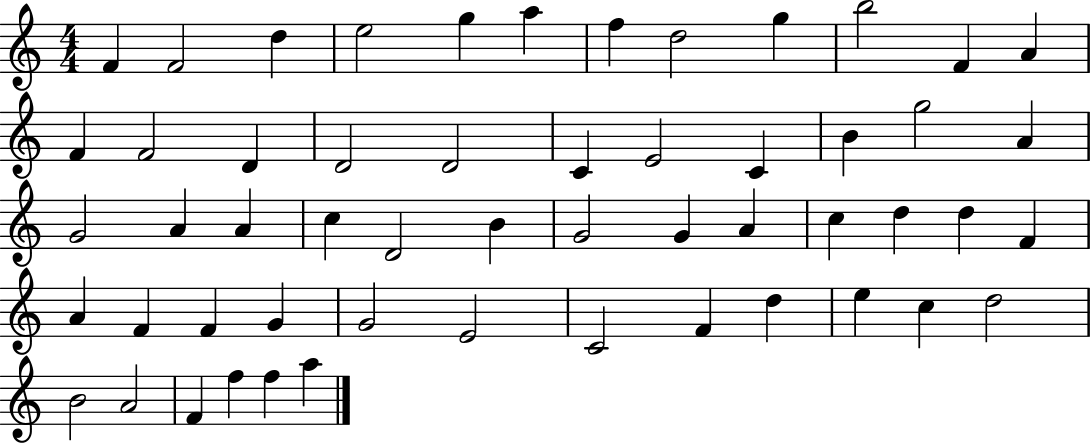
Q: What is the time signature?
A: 4/4